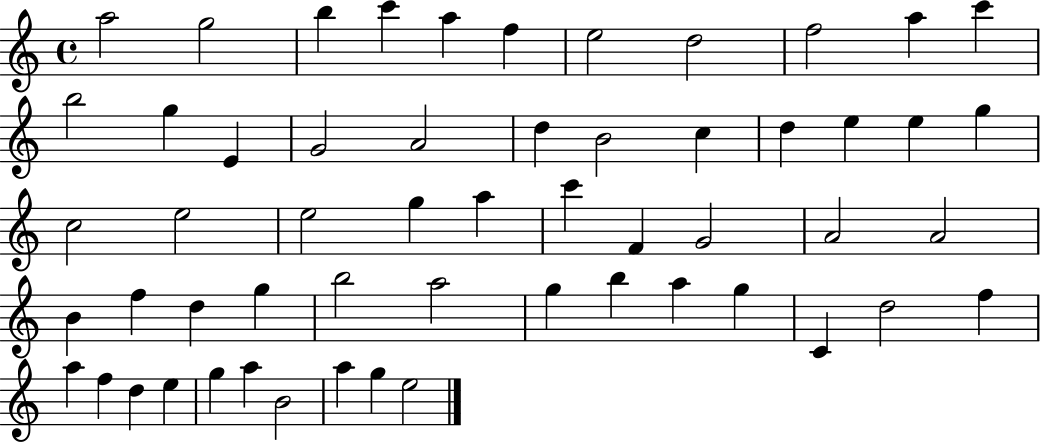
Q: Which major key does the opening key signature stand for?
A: C major